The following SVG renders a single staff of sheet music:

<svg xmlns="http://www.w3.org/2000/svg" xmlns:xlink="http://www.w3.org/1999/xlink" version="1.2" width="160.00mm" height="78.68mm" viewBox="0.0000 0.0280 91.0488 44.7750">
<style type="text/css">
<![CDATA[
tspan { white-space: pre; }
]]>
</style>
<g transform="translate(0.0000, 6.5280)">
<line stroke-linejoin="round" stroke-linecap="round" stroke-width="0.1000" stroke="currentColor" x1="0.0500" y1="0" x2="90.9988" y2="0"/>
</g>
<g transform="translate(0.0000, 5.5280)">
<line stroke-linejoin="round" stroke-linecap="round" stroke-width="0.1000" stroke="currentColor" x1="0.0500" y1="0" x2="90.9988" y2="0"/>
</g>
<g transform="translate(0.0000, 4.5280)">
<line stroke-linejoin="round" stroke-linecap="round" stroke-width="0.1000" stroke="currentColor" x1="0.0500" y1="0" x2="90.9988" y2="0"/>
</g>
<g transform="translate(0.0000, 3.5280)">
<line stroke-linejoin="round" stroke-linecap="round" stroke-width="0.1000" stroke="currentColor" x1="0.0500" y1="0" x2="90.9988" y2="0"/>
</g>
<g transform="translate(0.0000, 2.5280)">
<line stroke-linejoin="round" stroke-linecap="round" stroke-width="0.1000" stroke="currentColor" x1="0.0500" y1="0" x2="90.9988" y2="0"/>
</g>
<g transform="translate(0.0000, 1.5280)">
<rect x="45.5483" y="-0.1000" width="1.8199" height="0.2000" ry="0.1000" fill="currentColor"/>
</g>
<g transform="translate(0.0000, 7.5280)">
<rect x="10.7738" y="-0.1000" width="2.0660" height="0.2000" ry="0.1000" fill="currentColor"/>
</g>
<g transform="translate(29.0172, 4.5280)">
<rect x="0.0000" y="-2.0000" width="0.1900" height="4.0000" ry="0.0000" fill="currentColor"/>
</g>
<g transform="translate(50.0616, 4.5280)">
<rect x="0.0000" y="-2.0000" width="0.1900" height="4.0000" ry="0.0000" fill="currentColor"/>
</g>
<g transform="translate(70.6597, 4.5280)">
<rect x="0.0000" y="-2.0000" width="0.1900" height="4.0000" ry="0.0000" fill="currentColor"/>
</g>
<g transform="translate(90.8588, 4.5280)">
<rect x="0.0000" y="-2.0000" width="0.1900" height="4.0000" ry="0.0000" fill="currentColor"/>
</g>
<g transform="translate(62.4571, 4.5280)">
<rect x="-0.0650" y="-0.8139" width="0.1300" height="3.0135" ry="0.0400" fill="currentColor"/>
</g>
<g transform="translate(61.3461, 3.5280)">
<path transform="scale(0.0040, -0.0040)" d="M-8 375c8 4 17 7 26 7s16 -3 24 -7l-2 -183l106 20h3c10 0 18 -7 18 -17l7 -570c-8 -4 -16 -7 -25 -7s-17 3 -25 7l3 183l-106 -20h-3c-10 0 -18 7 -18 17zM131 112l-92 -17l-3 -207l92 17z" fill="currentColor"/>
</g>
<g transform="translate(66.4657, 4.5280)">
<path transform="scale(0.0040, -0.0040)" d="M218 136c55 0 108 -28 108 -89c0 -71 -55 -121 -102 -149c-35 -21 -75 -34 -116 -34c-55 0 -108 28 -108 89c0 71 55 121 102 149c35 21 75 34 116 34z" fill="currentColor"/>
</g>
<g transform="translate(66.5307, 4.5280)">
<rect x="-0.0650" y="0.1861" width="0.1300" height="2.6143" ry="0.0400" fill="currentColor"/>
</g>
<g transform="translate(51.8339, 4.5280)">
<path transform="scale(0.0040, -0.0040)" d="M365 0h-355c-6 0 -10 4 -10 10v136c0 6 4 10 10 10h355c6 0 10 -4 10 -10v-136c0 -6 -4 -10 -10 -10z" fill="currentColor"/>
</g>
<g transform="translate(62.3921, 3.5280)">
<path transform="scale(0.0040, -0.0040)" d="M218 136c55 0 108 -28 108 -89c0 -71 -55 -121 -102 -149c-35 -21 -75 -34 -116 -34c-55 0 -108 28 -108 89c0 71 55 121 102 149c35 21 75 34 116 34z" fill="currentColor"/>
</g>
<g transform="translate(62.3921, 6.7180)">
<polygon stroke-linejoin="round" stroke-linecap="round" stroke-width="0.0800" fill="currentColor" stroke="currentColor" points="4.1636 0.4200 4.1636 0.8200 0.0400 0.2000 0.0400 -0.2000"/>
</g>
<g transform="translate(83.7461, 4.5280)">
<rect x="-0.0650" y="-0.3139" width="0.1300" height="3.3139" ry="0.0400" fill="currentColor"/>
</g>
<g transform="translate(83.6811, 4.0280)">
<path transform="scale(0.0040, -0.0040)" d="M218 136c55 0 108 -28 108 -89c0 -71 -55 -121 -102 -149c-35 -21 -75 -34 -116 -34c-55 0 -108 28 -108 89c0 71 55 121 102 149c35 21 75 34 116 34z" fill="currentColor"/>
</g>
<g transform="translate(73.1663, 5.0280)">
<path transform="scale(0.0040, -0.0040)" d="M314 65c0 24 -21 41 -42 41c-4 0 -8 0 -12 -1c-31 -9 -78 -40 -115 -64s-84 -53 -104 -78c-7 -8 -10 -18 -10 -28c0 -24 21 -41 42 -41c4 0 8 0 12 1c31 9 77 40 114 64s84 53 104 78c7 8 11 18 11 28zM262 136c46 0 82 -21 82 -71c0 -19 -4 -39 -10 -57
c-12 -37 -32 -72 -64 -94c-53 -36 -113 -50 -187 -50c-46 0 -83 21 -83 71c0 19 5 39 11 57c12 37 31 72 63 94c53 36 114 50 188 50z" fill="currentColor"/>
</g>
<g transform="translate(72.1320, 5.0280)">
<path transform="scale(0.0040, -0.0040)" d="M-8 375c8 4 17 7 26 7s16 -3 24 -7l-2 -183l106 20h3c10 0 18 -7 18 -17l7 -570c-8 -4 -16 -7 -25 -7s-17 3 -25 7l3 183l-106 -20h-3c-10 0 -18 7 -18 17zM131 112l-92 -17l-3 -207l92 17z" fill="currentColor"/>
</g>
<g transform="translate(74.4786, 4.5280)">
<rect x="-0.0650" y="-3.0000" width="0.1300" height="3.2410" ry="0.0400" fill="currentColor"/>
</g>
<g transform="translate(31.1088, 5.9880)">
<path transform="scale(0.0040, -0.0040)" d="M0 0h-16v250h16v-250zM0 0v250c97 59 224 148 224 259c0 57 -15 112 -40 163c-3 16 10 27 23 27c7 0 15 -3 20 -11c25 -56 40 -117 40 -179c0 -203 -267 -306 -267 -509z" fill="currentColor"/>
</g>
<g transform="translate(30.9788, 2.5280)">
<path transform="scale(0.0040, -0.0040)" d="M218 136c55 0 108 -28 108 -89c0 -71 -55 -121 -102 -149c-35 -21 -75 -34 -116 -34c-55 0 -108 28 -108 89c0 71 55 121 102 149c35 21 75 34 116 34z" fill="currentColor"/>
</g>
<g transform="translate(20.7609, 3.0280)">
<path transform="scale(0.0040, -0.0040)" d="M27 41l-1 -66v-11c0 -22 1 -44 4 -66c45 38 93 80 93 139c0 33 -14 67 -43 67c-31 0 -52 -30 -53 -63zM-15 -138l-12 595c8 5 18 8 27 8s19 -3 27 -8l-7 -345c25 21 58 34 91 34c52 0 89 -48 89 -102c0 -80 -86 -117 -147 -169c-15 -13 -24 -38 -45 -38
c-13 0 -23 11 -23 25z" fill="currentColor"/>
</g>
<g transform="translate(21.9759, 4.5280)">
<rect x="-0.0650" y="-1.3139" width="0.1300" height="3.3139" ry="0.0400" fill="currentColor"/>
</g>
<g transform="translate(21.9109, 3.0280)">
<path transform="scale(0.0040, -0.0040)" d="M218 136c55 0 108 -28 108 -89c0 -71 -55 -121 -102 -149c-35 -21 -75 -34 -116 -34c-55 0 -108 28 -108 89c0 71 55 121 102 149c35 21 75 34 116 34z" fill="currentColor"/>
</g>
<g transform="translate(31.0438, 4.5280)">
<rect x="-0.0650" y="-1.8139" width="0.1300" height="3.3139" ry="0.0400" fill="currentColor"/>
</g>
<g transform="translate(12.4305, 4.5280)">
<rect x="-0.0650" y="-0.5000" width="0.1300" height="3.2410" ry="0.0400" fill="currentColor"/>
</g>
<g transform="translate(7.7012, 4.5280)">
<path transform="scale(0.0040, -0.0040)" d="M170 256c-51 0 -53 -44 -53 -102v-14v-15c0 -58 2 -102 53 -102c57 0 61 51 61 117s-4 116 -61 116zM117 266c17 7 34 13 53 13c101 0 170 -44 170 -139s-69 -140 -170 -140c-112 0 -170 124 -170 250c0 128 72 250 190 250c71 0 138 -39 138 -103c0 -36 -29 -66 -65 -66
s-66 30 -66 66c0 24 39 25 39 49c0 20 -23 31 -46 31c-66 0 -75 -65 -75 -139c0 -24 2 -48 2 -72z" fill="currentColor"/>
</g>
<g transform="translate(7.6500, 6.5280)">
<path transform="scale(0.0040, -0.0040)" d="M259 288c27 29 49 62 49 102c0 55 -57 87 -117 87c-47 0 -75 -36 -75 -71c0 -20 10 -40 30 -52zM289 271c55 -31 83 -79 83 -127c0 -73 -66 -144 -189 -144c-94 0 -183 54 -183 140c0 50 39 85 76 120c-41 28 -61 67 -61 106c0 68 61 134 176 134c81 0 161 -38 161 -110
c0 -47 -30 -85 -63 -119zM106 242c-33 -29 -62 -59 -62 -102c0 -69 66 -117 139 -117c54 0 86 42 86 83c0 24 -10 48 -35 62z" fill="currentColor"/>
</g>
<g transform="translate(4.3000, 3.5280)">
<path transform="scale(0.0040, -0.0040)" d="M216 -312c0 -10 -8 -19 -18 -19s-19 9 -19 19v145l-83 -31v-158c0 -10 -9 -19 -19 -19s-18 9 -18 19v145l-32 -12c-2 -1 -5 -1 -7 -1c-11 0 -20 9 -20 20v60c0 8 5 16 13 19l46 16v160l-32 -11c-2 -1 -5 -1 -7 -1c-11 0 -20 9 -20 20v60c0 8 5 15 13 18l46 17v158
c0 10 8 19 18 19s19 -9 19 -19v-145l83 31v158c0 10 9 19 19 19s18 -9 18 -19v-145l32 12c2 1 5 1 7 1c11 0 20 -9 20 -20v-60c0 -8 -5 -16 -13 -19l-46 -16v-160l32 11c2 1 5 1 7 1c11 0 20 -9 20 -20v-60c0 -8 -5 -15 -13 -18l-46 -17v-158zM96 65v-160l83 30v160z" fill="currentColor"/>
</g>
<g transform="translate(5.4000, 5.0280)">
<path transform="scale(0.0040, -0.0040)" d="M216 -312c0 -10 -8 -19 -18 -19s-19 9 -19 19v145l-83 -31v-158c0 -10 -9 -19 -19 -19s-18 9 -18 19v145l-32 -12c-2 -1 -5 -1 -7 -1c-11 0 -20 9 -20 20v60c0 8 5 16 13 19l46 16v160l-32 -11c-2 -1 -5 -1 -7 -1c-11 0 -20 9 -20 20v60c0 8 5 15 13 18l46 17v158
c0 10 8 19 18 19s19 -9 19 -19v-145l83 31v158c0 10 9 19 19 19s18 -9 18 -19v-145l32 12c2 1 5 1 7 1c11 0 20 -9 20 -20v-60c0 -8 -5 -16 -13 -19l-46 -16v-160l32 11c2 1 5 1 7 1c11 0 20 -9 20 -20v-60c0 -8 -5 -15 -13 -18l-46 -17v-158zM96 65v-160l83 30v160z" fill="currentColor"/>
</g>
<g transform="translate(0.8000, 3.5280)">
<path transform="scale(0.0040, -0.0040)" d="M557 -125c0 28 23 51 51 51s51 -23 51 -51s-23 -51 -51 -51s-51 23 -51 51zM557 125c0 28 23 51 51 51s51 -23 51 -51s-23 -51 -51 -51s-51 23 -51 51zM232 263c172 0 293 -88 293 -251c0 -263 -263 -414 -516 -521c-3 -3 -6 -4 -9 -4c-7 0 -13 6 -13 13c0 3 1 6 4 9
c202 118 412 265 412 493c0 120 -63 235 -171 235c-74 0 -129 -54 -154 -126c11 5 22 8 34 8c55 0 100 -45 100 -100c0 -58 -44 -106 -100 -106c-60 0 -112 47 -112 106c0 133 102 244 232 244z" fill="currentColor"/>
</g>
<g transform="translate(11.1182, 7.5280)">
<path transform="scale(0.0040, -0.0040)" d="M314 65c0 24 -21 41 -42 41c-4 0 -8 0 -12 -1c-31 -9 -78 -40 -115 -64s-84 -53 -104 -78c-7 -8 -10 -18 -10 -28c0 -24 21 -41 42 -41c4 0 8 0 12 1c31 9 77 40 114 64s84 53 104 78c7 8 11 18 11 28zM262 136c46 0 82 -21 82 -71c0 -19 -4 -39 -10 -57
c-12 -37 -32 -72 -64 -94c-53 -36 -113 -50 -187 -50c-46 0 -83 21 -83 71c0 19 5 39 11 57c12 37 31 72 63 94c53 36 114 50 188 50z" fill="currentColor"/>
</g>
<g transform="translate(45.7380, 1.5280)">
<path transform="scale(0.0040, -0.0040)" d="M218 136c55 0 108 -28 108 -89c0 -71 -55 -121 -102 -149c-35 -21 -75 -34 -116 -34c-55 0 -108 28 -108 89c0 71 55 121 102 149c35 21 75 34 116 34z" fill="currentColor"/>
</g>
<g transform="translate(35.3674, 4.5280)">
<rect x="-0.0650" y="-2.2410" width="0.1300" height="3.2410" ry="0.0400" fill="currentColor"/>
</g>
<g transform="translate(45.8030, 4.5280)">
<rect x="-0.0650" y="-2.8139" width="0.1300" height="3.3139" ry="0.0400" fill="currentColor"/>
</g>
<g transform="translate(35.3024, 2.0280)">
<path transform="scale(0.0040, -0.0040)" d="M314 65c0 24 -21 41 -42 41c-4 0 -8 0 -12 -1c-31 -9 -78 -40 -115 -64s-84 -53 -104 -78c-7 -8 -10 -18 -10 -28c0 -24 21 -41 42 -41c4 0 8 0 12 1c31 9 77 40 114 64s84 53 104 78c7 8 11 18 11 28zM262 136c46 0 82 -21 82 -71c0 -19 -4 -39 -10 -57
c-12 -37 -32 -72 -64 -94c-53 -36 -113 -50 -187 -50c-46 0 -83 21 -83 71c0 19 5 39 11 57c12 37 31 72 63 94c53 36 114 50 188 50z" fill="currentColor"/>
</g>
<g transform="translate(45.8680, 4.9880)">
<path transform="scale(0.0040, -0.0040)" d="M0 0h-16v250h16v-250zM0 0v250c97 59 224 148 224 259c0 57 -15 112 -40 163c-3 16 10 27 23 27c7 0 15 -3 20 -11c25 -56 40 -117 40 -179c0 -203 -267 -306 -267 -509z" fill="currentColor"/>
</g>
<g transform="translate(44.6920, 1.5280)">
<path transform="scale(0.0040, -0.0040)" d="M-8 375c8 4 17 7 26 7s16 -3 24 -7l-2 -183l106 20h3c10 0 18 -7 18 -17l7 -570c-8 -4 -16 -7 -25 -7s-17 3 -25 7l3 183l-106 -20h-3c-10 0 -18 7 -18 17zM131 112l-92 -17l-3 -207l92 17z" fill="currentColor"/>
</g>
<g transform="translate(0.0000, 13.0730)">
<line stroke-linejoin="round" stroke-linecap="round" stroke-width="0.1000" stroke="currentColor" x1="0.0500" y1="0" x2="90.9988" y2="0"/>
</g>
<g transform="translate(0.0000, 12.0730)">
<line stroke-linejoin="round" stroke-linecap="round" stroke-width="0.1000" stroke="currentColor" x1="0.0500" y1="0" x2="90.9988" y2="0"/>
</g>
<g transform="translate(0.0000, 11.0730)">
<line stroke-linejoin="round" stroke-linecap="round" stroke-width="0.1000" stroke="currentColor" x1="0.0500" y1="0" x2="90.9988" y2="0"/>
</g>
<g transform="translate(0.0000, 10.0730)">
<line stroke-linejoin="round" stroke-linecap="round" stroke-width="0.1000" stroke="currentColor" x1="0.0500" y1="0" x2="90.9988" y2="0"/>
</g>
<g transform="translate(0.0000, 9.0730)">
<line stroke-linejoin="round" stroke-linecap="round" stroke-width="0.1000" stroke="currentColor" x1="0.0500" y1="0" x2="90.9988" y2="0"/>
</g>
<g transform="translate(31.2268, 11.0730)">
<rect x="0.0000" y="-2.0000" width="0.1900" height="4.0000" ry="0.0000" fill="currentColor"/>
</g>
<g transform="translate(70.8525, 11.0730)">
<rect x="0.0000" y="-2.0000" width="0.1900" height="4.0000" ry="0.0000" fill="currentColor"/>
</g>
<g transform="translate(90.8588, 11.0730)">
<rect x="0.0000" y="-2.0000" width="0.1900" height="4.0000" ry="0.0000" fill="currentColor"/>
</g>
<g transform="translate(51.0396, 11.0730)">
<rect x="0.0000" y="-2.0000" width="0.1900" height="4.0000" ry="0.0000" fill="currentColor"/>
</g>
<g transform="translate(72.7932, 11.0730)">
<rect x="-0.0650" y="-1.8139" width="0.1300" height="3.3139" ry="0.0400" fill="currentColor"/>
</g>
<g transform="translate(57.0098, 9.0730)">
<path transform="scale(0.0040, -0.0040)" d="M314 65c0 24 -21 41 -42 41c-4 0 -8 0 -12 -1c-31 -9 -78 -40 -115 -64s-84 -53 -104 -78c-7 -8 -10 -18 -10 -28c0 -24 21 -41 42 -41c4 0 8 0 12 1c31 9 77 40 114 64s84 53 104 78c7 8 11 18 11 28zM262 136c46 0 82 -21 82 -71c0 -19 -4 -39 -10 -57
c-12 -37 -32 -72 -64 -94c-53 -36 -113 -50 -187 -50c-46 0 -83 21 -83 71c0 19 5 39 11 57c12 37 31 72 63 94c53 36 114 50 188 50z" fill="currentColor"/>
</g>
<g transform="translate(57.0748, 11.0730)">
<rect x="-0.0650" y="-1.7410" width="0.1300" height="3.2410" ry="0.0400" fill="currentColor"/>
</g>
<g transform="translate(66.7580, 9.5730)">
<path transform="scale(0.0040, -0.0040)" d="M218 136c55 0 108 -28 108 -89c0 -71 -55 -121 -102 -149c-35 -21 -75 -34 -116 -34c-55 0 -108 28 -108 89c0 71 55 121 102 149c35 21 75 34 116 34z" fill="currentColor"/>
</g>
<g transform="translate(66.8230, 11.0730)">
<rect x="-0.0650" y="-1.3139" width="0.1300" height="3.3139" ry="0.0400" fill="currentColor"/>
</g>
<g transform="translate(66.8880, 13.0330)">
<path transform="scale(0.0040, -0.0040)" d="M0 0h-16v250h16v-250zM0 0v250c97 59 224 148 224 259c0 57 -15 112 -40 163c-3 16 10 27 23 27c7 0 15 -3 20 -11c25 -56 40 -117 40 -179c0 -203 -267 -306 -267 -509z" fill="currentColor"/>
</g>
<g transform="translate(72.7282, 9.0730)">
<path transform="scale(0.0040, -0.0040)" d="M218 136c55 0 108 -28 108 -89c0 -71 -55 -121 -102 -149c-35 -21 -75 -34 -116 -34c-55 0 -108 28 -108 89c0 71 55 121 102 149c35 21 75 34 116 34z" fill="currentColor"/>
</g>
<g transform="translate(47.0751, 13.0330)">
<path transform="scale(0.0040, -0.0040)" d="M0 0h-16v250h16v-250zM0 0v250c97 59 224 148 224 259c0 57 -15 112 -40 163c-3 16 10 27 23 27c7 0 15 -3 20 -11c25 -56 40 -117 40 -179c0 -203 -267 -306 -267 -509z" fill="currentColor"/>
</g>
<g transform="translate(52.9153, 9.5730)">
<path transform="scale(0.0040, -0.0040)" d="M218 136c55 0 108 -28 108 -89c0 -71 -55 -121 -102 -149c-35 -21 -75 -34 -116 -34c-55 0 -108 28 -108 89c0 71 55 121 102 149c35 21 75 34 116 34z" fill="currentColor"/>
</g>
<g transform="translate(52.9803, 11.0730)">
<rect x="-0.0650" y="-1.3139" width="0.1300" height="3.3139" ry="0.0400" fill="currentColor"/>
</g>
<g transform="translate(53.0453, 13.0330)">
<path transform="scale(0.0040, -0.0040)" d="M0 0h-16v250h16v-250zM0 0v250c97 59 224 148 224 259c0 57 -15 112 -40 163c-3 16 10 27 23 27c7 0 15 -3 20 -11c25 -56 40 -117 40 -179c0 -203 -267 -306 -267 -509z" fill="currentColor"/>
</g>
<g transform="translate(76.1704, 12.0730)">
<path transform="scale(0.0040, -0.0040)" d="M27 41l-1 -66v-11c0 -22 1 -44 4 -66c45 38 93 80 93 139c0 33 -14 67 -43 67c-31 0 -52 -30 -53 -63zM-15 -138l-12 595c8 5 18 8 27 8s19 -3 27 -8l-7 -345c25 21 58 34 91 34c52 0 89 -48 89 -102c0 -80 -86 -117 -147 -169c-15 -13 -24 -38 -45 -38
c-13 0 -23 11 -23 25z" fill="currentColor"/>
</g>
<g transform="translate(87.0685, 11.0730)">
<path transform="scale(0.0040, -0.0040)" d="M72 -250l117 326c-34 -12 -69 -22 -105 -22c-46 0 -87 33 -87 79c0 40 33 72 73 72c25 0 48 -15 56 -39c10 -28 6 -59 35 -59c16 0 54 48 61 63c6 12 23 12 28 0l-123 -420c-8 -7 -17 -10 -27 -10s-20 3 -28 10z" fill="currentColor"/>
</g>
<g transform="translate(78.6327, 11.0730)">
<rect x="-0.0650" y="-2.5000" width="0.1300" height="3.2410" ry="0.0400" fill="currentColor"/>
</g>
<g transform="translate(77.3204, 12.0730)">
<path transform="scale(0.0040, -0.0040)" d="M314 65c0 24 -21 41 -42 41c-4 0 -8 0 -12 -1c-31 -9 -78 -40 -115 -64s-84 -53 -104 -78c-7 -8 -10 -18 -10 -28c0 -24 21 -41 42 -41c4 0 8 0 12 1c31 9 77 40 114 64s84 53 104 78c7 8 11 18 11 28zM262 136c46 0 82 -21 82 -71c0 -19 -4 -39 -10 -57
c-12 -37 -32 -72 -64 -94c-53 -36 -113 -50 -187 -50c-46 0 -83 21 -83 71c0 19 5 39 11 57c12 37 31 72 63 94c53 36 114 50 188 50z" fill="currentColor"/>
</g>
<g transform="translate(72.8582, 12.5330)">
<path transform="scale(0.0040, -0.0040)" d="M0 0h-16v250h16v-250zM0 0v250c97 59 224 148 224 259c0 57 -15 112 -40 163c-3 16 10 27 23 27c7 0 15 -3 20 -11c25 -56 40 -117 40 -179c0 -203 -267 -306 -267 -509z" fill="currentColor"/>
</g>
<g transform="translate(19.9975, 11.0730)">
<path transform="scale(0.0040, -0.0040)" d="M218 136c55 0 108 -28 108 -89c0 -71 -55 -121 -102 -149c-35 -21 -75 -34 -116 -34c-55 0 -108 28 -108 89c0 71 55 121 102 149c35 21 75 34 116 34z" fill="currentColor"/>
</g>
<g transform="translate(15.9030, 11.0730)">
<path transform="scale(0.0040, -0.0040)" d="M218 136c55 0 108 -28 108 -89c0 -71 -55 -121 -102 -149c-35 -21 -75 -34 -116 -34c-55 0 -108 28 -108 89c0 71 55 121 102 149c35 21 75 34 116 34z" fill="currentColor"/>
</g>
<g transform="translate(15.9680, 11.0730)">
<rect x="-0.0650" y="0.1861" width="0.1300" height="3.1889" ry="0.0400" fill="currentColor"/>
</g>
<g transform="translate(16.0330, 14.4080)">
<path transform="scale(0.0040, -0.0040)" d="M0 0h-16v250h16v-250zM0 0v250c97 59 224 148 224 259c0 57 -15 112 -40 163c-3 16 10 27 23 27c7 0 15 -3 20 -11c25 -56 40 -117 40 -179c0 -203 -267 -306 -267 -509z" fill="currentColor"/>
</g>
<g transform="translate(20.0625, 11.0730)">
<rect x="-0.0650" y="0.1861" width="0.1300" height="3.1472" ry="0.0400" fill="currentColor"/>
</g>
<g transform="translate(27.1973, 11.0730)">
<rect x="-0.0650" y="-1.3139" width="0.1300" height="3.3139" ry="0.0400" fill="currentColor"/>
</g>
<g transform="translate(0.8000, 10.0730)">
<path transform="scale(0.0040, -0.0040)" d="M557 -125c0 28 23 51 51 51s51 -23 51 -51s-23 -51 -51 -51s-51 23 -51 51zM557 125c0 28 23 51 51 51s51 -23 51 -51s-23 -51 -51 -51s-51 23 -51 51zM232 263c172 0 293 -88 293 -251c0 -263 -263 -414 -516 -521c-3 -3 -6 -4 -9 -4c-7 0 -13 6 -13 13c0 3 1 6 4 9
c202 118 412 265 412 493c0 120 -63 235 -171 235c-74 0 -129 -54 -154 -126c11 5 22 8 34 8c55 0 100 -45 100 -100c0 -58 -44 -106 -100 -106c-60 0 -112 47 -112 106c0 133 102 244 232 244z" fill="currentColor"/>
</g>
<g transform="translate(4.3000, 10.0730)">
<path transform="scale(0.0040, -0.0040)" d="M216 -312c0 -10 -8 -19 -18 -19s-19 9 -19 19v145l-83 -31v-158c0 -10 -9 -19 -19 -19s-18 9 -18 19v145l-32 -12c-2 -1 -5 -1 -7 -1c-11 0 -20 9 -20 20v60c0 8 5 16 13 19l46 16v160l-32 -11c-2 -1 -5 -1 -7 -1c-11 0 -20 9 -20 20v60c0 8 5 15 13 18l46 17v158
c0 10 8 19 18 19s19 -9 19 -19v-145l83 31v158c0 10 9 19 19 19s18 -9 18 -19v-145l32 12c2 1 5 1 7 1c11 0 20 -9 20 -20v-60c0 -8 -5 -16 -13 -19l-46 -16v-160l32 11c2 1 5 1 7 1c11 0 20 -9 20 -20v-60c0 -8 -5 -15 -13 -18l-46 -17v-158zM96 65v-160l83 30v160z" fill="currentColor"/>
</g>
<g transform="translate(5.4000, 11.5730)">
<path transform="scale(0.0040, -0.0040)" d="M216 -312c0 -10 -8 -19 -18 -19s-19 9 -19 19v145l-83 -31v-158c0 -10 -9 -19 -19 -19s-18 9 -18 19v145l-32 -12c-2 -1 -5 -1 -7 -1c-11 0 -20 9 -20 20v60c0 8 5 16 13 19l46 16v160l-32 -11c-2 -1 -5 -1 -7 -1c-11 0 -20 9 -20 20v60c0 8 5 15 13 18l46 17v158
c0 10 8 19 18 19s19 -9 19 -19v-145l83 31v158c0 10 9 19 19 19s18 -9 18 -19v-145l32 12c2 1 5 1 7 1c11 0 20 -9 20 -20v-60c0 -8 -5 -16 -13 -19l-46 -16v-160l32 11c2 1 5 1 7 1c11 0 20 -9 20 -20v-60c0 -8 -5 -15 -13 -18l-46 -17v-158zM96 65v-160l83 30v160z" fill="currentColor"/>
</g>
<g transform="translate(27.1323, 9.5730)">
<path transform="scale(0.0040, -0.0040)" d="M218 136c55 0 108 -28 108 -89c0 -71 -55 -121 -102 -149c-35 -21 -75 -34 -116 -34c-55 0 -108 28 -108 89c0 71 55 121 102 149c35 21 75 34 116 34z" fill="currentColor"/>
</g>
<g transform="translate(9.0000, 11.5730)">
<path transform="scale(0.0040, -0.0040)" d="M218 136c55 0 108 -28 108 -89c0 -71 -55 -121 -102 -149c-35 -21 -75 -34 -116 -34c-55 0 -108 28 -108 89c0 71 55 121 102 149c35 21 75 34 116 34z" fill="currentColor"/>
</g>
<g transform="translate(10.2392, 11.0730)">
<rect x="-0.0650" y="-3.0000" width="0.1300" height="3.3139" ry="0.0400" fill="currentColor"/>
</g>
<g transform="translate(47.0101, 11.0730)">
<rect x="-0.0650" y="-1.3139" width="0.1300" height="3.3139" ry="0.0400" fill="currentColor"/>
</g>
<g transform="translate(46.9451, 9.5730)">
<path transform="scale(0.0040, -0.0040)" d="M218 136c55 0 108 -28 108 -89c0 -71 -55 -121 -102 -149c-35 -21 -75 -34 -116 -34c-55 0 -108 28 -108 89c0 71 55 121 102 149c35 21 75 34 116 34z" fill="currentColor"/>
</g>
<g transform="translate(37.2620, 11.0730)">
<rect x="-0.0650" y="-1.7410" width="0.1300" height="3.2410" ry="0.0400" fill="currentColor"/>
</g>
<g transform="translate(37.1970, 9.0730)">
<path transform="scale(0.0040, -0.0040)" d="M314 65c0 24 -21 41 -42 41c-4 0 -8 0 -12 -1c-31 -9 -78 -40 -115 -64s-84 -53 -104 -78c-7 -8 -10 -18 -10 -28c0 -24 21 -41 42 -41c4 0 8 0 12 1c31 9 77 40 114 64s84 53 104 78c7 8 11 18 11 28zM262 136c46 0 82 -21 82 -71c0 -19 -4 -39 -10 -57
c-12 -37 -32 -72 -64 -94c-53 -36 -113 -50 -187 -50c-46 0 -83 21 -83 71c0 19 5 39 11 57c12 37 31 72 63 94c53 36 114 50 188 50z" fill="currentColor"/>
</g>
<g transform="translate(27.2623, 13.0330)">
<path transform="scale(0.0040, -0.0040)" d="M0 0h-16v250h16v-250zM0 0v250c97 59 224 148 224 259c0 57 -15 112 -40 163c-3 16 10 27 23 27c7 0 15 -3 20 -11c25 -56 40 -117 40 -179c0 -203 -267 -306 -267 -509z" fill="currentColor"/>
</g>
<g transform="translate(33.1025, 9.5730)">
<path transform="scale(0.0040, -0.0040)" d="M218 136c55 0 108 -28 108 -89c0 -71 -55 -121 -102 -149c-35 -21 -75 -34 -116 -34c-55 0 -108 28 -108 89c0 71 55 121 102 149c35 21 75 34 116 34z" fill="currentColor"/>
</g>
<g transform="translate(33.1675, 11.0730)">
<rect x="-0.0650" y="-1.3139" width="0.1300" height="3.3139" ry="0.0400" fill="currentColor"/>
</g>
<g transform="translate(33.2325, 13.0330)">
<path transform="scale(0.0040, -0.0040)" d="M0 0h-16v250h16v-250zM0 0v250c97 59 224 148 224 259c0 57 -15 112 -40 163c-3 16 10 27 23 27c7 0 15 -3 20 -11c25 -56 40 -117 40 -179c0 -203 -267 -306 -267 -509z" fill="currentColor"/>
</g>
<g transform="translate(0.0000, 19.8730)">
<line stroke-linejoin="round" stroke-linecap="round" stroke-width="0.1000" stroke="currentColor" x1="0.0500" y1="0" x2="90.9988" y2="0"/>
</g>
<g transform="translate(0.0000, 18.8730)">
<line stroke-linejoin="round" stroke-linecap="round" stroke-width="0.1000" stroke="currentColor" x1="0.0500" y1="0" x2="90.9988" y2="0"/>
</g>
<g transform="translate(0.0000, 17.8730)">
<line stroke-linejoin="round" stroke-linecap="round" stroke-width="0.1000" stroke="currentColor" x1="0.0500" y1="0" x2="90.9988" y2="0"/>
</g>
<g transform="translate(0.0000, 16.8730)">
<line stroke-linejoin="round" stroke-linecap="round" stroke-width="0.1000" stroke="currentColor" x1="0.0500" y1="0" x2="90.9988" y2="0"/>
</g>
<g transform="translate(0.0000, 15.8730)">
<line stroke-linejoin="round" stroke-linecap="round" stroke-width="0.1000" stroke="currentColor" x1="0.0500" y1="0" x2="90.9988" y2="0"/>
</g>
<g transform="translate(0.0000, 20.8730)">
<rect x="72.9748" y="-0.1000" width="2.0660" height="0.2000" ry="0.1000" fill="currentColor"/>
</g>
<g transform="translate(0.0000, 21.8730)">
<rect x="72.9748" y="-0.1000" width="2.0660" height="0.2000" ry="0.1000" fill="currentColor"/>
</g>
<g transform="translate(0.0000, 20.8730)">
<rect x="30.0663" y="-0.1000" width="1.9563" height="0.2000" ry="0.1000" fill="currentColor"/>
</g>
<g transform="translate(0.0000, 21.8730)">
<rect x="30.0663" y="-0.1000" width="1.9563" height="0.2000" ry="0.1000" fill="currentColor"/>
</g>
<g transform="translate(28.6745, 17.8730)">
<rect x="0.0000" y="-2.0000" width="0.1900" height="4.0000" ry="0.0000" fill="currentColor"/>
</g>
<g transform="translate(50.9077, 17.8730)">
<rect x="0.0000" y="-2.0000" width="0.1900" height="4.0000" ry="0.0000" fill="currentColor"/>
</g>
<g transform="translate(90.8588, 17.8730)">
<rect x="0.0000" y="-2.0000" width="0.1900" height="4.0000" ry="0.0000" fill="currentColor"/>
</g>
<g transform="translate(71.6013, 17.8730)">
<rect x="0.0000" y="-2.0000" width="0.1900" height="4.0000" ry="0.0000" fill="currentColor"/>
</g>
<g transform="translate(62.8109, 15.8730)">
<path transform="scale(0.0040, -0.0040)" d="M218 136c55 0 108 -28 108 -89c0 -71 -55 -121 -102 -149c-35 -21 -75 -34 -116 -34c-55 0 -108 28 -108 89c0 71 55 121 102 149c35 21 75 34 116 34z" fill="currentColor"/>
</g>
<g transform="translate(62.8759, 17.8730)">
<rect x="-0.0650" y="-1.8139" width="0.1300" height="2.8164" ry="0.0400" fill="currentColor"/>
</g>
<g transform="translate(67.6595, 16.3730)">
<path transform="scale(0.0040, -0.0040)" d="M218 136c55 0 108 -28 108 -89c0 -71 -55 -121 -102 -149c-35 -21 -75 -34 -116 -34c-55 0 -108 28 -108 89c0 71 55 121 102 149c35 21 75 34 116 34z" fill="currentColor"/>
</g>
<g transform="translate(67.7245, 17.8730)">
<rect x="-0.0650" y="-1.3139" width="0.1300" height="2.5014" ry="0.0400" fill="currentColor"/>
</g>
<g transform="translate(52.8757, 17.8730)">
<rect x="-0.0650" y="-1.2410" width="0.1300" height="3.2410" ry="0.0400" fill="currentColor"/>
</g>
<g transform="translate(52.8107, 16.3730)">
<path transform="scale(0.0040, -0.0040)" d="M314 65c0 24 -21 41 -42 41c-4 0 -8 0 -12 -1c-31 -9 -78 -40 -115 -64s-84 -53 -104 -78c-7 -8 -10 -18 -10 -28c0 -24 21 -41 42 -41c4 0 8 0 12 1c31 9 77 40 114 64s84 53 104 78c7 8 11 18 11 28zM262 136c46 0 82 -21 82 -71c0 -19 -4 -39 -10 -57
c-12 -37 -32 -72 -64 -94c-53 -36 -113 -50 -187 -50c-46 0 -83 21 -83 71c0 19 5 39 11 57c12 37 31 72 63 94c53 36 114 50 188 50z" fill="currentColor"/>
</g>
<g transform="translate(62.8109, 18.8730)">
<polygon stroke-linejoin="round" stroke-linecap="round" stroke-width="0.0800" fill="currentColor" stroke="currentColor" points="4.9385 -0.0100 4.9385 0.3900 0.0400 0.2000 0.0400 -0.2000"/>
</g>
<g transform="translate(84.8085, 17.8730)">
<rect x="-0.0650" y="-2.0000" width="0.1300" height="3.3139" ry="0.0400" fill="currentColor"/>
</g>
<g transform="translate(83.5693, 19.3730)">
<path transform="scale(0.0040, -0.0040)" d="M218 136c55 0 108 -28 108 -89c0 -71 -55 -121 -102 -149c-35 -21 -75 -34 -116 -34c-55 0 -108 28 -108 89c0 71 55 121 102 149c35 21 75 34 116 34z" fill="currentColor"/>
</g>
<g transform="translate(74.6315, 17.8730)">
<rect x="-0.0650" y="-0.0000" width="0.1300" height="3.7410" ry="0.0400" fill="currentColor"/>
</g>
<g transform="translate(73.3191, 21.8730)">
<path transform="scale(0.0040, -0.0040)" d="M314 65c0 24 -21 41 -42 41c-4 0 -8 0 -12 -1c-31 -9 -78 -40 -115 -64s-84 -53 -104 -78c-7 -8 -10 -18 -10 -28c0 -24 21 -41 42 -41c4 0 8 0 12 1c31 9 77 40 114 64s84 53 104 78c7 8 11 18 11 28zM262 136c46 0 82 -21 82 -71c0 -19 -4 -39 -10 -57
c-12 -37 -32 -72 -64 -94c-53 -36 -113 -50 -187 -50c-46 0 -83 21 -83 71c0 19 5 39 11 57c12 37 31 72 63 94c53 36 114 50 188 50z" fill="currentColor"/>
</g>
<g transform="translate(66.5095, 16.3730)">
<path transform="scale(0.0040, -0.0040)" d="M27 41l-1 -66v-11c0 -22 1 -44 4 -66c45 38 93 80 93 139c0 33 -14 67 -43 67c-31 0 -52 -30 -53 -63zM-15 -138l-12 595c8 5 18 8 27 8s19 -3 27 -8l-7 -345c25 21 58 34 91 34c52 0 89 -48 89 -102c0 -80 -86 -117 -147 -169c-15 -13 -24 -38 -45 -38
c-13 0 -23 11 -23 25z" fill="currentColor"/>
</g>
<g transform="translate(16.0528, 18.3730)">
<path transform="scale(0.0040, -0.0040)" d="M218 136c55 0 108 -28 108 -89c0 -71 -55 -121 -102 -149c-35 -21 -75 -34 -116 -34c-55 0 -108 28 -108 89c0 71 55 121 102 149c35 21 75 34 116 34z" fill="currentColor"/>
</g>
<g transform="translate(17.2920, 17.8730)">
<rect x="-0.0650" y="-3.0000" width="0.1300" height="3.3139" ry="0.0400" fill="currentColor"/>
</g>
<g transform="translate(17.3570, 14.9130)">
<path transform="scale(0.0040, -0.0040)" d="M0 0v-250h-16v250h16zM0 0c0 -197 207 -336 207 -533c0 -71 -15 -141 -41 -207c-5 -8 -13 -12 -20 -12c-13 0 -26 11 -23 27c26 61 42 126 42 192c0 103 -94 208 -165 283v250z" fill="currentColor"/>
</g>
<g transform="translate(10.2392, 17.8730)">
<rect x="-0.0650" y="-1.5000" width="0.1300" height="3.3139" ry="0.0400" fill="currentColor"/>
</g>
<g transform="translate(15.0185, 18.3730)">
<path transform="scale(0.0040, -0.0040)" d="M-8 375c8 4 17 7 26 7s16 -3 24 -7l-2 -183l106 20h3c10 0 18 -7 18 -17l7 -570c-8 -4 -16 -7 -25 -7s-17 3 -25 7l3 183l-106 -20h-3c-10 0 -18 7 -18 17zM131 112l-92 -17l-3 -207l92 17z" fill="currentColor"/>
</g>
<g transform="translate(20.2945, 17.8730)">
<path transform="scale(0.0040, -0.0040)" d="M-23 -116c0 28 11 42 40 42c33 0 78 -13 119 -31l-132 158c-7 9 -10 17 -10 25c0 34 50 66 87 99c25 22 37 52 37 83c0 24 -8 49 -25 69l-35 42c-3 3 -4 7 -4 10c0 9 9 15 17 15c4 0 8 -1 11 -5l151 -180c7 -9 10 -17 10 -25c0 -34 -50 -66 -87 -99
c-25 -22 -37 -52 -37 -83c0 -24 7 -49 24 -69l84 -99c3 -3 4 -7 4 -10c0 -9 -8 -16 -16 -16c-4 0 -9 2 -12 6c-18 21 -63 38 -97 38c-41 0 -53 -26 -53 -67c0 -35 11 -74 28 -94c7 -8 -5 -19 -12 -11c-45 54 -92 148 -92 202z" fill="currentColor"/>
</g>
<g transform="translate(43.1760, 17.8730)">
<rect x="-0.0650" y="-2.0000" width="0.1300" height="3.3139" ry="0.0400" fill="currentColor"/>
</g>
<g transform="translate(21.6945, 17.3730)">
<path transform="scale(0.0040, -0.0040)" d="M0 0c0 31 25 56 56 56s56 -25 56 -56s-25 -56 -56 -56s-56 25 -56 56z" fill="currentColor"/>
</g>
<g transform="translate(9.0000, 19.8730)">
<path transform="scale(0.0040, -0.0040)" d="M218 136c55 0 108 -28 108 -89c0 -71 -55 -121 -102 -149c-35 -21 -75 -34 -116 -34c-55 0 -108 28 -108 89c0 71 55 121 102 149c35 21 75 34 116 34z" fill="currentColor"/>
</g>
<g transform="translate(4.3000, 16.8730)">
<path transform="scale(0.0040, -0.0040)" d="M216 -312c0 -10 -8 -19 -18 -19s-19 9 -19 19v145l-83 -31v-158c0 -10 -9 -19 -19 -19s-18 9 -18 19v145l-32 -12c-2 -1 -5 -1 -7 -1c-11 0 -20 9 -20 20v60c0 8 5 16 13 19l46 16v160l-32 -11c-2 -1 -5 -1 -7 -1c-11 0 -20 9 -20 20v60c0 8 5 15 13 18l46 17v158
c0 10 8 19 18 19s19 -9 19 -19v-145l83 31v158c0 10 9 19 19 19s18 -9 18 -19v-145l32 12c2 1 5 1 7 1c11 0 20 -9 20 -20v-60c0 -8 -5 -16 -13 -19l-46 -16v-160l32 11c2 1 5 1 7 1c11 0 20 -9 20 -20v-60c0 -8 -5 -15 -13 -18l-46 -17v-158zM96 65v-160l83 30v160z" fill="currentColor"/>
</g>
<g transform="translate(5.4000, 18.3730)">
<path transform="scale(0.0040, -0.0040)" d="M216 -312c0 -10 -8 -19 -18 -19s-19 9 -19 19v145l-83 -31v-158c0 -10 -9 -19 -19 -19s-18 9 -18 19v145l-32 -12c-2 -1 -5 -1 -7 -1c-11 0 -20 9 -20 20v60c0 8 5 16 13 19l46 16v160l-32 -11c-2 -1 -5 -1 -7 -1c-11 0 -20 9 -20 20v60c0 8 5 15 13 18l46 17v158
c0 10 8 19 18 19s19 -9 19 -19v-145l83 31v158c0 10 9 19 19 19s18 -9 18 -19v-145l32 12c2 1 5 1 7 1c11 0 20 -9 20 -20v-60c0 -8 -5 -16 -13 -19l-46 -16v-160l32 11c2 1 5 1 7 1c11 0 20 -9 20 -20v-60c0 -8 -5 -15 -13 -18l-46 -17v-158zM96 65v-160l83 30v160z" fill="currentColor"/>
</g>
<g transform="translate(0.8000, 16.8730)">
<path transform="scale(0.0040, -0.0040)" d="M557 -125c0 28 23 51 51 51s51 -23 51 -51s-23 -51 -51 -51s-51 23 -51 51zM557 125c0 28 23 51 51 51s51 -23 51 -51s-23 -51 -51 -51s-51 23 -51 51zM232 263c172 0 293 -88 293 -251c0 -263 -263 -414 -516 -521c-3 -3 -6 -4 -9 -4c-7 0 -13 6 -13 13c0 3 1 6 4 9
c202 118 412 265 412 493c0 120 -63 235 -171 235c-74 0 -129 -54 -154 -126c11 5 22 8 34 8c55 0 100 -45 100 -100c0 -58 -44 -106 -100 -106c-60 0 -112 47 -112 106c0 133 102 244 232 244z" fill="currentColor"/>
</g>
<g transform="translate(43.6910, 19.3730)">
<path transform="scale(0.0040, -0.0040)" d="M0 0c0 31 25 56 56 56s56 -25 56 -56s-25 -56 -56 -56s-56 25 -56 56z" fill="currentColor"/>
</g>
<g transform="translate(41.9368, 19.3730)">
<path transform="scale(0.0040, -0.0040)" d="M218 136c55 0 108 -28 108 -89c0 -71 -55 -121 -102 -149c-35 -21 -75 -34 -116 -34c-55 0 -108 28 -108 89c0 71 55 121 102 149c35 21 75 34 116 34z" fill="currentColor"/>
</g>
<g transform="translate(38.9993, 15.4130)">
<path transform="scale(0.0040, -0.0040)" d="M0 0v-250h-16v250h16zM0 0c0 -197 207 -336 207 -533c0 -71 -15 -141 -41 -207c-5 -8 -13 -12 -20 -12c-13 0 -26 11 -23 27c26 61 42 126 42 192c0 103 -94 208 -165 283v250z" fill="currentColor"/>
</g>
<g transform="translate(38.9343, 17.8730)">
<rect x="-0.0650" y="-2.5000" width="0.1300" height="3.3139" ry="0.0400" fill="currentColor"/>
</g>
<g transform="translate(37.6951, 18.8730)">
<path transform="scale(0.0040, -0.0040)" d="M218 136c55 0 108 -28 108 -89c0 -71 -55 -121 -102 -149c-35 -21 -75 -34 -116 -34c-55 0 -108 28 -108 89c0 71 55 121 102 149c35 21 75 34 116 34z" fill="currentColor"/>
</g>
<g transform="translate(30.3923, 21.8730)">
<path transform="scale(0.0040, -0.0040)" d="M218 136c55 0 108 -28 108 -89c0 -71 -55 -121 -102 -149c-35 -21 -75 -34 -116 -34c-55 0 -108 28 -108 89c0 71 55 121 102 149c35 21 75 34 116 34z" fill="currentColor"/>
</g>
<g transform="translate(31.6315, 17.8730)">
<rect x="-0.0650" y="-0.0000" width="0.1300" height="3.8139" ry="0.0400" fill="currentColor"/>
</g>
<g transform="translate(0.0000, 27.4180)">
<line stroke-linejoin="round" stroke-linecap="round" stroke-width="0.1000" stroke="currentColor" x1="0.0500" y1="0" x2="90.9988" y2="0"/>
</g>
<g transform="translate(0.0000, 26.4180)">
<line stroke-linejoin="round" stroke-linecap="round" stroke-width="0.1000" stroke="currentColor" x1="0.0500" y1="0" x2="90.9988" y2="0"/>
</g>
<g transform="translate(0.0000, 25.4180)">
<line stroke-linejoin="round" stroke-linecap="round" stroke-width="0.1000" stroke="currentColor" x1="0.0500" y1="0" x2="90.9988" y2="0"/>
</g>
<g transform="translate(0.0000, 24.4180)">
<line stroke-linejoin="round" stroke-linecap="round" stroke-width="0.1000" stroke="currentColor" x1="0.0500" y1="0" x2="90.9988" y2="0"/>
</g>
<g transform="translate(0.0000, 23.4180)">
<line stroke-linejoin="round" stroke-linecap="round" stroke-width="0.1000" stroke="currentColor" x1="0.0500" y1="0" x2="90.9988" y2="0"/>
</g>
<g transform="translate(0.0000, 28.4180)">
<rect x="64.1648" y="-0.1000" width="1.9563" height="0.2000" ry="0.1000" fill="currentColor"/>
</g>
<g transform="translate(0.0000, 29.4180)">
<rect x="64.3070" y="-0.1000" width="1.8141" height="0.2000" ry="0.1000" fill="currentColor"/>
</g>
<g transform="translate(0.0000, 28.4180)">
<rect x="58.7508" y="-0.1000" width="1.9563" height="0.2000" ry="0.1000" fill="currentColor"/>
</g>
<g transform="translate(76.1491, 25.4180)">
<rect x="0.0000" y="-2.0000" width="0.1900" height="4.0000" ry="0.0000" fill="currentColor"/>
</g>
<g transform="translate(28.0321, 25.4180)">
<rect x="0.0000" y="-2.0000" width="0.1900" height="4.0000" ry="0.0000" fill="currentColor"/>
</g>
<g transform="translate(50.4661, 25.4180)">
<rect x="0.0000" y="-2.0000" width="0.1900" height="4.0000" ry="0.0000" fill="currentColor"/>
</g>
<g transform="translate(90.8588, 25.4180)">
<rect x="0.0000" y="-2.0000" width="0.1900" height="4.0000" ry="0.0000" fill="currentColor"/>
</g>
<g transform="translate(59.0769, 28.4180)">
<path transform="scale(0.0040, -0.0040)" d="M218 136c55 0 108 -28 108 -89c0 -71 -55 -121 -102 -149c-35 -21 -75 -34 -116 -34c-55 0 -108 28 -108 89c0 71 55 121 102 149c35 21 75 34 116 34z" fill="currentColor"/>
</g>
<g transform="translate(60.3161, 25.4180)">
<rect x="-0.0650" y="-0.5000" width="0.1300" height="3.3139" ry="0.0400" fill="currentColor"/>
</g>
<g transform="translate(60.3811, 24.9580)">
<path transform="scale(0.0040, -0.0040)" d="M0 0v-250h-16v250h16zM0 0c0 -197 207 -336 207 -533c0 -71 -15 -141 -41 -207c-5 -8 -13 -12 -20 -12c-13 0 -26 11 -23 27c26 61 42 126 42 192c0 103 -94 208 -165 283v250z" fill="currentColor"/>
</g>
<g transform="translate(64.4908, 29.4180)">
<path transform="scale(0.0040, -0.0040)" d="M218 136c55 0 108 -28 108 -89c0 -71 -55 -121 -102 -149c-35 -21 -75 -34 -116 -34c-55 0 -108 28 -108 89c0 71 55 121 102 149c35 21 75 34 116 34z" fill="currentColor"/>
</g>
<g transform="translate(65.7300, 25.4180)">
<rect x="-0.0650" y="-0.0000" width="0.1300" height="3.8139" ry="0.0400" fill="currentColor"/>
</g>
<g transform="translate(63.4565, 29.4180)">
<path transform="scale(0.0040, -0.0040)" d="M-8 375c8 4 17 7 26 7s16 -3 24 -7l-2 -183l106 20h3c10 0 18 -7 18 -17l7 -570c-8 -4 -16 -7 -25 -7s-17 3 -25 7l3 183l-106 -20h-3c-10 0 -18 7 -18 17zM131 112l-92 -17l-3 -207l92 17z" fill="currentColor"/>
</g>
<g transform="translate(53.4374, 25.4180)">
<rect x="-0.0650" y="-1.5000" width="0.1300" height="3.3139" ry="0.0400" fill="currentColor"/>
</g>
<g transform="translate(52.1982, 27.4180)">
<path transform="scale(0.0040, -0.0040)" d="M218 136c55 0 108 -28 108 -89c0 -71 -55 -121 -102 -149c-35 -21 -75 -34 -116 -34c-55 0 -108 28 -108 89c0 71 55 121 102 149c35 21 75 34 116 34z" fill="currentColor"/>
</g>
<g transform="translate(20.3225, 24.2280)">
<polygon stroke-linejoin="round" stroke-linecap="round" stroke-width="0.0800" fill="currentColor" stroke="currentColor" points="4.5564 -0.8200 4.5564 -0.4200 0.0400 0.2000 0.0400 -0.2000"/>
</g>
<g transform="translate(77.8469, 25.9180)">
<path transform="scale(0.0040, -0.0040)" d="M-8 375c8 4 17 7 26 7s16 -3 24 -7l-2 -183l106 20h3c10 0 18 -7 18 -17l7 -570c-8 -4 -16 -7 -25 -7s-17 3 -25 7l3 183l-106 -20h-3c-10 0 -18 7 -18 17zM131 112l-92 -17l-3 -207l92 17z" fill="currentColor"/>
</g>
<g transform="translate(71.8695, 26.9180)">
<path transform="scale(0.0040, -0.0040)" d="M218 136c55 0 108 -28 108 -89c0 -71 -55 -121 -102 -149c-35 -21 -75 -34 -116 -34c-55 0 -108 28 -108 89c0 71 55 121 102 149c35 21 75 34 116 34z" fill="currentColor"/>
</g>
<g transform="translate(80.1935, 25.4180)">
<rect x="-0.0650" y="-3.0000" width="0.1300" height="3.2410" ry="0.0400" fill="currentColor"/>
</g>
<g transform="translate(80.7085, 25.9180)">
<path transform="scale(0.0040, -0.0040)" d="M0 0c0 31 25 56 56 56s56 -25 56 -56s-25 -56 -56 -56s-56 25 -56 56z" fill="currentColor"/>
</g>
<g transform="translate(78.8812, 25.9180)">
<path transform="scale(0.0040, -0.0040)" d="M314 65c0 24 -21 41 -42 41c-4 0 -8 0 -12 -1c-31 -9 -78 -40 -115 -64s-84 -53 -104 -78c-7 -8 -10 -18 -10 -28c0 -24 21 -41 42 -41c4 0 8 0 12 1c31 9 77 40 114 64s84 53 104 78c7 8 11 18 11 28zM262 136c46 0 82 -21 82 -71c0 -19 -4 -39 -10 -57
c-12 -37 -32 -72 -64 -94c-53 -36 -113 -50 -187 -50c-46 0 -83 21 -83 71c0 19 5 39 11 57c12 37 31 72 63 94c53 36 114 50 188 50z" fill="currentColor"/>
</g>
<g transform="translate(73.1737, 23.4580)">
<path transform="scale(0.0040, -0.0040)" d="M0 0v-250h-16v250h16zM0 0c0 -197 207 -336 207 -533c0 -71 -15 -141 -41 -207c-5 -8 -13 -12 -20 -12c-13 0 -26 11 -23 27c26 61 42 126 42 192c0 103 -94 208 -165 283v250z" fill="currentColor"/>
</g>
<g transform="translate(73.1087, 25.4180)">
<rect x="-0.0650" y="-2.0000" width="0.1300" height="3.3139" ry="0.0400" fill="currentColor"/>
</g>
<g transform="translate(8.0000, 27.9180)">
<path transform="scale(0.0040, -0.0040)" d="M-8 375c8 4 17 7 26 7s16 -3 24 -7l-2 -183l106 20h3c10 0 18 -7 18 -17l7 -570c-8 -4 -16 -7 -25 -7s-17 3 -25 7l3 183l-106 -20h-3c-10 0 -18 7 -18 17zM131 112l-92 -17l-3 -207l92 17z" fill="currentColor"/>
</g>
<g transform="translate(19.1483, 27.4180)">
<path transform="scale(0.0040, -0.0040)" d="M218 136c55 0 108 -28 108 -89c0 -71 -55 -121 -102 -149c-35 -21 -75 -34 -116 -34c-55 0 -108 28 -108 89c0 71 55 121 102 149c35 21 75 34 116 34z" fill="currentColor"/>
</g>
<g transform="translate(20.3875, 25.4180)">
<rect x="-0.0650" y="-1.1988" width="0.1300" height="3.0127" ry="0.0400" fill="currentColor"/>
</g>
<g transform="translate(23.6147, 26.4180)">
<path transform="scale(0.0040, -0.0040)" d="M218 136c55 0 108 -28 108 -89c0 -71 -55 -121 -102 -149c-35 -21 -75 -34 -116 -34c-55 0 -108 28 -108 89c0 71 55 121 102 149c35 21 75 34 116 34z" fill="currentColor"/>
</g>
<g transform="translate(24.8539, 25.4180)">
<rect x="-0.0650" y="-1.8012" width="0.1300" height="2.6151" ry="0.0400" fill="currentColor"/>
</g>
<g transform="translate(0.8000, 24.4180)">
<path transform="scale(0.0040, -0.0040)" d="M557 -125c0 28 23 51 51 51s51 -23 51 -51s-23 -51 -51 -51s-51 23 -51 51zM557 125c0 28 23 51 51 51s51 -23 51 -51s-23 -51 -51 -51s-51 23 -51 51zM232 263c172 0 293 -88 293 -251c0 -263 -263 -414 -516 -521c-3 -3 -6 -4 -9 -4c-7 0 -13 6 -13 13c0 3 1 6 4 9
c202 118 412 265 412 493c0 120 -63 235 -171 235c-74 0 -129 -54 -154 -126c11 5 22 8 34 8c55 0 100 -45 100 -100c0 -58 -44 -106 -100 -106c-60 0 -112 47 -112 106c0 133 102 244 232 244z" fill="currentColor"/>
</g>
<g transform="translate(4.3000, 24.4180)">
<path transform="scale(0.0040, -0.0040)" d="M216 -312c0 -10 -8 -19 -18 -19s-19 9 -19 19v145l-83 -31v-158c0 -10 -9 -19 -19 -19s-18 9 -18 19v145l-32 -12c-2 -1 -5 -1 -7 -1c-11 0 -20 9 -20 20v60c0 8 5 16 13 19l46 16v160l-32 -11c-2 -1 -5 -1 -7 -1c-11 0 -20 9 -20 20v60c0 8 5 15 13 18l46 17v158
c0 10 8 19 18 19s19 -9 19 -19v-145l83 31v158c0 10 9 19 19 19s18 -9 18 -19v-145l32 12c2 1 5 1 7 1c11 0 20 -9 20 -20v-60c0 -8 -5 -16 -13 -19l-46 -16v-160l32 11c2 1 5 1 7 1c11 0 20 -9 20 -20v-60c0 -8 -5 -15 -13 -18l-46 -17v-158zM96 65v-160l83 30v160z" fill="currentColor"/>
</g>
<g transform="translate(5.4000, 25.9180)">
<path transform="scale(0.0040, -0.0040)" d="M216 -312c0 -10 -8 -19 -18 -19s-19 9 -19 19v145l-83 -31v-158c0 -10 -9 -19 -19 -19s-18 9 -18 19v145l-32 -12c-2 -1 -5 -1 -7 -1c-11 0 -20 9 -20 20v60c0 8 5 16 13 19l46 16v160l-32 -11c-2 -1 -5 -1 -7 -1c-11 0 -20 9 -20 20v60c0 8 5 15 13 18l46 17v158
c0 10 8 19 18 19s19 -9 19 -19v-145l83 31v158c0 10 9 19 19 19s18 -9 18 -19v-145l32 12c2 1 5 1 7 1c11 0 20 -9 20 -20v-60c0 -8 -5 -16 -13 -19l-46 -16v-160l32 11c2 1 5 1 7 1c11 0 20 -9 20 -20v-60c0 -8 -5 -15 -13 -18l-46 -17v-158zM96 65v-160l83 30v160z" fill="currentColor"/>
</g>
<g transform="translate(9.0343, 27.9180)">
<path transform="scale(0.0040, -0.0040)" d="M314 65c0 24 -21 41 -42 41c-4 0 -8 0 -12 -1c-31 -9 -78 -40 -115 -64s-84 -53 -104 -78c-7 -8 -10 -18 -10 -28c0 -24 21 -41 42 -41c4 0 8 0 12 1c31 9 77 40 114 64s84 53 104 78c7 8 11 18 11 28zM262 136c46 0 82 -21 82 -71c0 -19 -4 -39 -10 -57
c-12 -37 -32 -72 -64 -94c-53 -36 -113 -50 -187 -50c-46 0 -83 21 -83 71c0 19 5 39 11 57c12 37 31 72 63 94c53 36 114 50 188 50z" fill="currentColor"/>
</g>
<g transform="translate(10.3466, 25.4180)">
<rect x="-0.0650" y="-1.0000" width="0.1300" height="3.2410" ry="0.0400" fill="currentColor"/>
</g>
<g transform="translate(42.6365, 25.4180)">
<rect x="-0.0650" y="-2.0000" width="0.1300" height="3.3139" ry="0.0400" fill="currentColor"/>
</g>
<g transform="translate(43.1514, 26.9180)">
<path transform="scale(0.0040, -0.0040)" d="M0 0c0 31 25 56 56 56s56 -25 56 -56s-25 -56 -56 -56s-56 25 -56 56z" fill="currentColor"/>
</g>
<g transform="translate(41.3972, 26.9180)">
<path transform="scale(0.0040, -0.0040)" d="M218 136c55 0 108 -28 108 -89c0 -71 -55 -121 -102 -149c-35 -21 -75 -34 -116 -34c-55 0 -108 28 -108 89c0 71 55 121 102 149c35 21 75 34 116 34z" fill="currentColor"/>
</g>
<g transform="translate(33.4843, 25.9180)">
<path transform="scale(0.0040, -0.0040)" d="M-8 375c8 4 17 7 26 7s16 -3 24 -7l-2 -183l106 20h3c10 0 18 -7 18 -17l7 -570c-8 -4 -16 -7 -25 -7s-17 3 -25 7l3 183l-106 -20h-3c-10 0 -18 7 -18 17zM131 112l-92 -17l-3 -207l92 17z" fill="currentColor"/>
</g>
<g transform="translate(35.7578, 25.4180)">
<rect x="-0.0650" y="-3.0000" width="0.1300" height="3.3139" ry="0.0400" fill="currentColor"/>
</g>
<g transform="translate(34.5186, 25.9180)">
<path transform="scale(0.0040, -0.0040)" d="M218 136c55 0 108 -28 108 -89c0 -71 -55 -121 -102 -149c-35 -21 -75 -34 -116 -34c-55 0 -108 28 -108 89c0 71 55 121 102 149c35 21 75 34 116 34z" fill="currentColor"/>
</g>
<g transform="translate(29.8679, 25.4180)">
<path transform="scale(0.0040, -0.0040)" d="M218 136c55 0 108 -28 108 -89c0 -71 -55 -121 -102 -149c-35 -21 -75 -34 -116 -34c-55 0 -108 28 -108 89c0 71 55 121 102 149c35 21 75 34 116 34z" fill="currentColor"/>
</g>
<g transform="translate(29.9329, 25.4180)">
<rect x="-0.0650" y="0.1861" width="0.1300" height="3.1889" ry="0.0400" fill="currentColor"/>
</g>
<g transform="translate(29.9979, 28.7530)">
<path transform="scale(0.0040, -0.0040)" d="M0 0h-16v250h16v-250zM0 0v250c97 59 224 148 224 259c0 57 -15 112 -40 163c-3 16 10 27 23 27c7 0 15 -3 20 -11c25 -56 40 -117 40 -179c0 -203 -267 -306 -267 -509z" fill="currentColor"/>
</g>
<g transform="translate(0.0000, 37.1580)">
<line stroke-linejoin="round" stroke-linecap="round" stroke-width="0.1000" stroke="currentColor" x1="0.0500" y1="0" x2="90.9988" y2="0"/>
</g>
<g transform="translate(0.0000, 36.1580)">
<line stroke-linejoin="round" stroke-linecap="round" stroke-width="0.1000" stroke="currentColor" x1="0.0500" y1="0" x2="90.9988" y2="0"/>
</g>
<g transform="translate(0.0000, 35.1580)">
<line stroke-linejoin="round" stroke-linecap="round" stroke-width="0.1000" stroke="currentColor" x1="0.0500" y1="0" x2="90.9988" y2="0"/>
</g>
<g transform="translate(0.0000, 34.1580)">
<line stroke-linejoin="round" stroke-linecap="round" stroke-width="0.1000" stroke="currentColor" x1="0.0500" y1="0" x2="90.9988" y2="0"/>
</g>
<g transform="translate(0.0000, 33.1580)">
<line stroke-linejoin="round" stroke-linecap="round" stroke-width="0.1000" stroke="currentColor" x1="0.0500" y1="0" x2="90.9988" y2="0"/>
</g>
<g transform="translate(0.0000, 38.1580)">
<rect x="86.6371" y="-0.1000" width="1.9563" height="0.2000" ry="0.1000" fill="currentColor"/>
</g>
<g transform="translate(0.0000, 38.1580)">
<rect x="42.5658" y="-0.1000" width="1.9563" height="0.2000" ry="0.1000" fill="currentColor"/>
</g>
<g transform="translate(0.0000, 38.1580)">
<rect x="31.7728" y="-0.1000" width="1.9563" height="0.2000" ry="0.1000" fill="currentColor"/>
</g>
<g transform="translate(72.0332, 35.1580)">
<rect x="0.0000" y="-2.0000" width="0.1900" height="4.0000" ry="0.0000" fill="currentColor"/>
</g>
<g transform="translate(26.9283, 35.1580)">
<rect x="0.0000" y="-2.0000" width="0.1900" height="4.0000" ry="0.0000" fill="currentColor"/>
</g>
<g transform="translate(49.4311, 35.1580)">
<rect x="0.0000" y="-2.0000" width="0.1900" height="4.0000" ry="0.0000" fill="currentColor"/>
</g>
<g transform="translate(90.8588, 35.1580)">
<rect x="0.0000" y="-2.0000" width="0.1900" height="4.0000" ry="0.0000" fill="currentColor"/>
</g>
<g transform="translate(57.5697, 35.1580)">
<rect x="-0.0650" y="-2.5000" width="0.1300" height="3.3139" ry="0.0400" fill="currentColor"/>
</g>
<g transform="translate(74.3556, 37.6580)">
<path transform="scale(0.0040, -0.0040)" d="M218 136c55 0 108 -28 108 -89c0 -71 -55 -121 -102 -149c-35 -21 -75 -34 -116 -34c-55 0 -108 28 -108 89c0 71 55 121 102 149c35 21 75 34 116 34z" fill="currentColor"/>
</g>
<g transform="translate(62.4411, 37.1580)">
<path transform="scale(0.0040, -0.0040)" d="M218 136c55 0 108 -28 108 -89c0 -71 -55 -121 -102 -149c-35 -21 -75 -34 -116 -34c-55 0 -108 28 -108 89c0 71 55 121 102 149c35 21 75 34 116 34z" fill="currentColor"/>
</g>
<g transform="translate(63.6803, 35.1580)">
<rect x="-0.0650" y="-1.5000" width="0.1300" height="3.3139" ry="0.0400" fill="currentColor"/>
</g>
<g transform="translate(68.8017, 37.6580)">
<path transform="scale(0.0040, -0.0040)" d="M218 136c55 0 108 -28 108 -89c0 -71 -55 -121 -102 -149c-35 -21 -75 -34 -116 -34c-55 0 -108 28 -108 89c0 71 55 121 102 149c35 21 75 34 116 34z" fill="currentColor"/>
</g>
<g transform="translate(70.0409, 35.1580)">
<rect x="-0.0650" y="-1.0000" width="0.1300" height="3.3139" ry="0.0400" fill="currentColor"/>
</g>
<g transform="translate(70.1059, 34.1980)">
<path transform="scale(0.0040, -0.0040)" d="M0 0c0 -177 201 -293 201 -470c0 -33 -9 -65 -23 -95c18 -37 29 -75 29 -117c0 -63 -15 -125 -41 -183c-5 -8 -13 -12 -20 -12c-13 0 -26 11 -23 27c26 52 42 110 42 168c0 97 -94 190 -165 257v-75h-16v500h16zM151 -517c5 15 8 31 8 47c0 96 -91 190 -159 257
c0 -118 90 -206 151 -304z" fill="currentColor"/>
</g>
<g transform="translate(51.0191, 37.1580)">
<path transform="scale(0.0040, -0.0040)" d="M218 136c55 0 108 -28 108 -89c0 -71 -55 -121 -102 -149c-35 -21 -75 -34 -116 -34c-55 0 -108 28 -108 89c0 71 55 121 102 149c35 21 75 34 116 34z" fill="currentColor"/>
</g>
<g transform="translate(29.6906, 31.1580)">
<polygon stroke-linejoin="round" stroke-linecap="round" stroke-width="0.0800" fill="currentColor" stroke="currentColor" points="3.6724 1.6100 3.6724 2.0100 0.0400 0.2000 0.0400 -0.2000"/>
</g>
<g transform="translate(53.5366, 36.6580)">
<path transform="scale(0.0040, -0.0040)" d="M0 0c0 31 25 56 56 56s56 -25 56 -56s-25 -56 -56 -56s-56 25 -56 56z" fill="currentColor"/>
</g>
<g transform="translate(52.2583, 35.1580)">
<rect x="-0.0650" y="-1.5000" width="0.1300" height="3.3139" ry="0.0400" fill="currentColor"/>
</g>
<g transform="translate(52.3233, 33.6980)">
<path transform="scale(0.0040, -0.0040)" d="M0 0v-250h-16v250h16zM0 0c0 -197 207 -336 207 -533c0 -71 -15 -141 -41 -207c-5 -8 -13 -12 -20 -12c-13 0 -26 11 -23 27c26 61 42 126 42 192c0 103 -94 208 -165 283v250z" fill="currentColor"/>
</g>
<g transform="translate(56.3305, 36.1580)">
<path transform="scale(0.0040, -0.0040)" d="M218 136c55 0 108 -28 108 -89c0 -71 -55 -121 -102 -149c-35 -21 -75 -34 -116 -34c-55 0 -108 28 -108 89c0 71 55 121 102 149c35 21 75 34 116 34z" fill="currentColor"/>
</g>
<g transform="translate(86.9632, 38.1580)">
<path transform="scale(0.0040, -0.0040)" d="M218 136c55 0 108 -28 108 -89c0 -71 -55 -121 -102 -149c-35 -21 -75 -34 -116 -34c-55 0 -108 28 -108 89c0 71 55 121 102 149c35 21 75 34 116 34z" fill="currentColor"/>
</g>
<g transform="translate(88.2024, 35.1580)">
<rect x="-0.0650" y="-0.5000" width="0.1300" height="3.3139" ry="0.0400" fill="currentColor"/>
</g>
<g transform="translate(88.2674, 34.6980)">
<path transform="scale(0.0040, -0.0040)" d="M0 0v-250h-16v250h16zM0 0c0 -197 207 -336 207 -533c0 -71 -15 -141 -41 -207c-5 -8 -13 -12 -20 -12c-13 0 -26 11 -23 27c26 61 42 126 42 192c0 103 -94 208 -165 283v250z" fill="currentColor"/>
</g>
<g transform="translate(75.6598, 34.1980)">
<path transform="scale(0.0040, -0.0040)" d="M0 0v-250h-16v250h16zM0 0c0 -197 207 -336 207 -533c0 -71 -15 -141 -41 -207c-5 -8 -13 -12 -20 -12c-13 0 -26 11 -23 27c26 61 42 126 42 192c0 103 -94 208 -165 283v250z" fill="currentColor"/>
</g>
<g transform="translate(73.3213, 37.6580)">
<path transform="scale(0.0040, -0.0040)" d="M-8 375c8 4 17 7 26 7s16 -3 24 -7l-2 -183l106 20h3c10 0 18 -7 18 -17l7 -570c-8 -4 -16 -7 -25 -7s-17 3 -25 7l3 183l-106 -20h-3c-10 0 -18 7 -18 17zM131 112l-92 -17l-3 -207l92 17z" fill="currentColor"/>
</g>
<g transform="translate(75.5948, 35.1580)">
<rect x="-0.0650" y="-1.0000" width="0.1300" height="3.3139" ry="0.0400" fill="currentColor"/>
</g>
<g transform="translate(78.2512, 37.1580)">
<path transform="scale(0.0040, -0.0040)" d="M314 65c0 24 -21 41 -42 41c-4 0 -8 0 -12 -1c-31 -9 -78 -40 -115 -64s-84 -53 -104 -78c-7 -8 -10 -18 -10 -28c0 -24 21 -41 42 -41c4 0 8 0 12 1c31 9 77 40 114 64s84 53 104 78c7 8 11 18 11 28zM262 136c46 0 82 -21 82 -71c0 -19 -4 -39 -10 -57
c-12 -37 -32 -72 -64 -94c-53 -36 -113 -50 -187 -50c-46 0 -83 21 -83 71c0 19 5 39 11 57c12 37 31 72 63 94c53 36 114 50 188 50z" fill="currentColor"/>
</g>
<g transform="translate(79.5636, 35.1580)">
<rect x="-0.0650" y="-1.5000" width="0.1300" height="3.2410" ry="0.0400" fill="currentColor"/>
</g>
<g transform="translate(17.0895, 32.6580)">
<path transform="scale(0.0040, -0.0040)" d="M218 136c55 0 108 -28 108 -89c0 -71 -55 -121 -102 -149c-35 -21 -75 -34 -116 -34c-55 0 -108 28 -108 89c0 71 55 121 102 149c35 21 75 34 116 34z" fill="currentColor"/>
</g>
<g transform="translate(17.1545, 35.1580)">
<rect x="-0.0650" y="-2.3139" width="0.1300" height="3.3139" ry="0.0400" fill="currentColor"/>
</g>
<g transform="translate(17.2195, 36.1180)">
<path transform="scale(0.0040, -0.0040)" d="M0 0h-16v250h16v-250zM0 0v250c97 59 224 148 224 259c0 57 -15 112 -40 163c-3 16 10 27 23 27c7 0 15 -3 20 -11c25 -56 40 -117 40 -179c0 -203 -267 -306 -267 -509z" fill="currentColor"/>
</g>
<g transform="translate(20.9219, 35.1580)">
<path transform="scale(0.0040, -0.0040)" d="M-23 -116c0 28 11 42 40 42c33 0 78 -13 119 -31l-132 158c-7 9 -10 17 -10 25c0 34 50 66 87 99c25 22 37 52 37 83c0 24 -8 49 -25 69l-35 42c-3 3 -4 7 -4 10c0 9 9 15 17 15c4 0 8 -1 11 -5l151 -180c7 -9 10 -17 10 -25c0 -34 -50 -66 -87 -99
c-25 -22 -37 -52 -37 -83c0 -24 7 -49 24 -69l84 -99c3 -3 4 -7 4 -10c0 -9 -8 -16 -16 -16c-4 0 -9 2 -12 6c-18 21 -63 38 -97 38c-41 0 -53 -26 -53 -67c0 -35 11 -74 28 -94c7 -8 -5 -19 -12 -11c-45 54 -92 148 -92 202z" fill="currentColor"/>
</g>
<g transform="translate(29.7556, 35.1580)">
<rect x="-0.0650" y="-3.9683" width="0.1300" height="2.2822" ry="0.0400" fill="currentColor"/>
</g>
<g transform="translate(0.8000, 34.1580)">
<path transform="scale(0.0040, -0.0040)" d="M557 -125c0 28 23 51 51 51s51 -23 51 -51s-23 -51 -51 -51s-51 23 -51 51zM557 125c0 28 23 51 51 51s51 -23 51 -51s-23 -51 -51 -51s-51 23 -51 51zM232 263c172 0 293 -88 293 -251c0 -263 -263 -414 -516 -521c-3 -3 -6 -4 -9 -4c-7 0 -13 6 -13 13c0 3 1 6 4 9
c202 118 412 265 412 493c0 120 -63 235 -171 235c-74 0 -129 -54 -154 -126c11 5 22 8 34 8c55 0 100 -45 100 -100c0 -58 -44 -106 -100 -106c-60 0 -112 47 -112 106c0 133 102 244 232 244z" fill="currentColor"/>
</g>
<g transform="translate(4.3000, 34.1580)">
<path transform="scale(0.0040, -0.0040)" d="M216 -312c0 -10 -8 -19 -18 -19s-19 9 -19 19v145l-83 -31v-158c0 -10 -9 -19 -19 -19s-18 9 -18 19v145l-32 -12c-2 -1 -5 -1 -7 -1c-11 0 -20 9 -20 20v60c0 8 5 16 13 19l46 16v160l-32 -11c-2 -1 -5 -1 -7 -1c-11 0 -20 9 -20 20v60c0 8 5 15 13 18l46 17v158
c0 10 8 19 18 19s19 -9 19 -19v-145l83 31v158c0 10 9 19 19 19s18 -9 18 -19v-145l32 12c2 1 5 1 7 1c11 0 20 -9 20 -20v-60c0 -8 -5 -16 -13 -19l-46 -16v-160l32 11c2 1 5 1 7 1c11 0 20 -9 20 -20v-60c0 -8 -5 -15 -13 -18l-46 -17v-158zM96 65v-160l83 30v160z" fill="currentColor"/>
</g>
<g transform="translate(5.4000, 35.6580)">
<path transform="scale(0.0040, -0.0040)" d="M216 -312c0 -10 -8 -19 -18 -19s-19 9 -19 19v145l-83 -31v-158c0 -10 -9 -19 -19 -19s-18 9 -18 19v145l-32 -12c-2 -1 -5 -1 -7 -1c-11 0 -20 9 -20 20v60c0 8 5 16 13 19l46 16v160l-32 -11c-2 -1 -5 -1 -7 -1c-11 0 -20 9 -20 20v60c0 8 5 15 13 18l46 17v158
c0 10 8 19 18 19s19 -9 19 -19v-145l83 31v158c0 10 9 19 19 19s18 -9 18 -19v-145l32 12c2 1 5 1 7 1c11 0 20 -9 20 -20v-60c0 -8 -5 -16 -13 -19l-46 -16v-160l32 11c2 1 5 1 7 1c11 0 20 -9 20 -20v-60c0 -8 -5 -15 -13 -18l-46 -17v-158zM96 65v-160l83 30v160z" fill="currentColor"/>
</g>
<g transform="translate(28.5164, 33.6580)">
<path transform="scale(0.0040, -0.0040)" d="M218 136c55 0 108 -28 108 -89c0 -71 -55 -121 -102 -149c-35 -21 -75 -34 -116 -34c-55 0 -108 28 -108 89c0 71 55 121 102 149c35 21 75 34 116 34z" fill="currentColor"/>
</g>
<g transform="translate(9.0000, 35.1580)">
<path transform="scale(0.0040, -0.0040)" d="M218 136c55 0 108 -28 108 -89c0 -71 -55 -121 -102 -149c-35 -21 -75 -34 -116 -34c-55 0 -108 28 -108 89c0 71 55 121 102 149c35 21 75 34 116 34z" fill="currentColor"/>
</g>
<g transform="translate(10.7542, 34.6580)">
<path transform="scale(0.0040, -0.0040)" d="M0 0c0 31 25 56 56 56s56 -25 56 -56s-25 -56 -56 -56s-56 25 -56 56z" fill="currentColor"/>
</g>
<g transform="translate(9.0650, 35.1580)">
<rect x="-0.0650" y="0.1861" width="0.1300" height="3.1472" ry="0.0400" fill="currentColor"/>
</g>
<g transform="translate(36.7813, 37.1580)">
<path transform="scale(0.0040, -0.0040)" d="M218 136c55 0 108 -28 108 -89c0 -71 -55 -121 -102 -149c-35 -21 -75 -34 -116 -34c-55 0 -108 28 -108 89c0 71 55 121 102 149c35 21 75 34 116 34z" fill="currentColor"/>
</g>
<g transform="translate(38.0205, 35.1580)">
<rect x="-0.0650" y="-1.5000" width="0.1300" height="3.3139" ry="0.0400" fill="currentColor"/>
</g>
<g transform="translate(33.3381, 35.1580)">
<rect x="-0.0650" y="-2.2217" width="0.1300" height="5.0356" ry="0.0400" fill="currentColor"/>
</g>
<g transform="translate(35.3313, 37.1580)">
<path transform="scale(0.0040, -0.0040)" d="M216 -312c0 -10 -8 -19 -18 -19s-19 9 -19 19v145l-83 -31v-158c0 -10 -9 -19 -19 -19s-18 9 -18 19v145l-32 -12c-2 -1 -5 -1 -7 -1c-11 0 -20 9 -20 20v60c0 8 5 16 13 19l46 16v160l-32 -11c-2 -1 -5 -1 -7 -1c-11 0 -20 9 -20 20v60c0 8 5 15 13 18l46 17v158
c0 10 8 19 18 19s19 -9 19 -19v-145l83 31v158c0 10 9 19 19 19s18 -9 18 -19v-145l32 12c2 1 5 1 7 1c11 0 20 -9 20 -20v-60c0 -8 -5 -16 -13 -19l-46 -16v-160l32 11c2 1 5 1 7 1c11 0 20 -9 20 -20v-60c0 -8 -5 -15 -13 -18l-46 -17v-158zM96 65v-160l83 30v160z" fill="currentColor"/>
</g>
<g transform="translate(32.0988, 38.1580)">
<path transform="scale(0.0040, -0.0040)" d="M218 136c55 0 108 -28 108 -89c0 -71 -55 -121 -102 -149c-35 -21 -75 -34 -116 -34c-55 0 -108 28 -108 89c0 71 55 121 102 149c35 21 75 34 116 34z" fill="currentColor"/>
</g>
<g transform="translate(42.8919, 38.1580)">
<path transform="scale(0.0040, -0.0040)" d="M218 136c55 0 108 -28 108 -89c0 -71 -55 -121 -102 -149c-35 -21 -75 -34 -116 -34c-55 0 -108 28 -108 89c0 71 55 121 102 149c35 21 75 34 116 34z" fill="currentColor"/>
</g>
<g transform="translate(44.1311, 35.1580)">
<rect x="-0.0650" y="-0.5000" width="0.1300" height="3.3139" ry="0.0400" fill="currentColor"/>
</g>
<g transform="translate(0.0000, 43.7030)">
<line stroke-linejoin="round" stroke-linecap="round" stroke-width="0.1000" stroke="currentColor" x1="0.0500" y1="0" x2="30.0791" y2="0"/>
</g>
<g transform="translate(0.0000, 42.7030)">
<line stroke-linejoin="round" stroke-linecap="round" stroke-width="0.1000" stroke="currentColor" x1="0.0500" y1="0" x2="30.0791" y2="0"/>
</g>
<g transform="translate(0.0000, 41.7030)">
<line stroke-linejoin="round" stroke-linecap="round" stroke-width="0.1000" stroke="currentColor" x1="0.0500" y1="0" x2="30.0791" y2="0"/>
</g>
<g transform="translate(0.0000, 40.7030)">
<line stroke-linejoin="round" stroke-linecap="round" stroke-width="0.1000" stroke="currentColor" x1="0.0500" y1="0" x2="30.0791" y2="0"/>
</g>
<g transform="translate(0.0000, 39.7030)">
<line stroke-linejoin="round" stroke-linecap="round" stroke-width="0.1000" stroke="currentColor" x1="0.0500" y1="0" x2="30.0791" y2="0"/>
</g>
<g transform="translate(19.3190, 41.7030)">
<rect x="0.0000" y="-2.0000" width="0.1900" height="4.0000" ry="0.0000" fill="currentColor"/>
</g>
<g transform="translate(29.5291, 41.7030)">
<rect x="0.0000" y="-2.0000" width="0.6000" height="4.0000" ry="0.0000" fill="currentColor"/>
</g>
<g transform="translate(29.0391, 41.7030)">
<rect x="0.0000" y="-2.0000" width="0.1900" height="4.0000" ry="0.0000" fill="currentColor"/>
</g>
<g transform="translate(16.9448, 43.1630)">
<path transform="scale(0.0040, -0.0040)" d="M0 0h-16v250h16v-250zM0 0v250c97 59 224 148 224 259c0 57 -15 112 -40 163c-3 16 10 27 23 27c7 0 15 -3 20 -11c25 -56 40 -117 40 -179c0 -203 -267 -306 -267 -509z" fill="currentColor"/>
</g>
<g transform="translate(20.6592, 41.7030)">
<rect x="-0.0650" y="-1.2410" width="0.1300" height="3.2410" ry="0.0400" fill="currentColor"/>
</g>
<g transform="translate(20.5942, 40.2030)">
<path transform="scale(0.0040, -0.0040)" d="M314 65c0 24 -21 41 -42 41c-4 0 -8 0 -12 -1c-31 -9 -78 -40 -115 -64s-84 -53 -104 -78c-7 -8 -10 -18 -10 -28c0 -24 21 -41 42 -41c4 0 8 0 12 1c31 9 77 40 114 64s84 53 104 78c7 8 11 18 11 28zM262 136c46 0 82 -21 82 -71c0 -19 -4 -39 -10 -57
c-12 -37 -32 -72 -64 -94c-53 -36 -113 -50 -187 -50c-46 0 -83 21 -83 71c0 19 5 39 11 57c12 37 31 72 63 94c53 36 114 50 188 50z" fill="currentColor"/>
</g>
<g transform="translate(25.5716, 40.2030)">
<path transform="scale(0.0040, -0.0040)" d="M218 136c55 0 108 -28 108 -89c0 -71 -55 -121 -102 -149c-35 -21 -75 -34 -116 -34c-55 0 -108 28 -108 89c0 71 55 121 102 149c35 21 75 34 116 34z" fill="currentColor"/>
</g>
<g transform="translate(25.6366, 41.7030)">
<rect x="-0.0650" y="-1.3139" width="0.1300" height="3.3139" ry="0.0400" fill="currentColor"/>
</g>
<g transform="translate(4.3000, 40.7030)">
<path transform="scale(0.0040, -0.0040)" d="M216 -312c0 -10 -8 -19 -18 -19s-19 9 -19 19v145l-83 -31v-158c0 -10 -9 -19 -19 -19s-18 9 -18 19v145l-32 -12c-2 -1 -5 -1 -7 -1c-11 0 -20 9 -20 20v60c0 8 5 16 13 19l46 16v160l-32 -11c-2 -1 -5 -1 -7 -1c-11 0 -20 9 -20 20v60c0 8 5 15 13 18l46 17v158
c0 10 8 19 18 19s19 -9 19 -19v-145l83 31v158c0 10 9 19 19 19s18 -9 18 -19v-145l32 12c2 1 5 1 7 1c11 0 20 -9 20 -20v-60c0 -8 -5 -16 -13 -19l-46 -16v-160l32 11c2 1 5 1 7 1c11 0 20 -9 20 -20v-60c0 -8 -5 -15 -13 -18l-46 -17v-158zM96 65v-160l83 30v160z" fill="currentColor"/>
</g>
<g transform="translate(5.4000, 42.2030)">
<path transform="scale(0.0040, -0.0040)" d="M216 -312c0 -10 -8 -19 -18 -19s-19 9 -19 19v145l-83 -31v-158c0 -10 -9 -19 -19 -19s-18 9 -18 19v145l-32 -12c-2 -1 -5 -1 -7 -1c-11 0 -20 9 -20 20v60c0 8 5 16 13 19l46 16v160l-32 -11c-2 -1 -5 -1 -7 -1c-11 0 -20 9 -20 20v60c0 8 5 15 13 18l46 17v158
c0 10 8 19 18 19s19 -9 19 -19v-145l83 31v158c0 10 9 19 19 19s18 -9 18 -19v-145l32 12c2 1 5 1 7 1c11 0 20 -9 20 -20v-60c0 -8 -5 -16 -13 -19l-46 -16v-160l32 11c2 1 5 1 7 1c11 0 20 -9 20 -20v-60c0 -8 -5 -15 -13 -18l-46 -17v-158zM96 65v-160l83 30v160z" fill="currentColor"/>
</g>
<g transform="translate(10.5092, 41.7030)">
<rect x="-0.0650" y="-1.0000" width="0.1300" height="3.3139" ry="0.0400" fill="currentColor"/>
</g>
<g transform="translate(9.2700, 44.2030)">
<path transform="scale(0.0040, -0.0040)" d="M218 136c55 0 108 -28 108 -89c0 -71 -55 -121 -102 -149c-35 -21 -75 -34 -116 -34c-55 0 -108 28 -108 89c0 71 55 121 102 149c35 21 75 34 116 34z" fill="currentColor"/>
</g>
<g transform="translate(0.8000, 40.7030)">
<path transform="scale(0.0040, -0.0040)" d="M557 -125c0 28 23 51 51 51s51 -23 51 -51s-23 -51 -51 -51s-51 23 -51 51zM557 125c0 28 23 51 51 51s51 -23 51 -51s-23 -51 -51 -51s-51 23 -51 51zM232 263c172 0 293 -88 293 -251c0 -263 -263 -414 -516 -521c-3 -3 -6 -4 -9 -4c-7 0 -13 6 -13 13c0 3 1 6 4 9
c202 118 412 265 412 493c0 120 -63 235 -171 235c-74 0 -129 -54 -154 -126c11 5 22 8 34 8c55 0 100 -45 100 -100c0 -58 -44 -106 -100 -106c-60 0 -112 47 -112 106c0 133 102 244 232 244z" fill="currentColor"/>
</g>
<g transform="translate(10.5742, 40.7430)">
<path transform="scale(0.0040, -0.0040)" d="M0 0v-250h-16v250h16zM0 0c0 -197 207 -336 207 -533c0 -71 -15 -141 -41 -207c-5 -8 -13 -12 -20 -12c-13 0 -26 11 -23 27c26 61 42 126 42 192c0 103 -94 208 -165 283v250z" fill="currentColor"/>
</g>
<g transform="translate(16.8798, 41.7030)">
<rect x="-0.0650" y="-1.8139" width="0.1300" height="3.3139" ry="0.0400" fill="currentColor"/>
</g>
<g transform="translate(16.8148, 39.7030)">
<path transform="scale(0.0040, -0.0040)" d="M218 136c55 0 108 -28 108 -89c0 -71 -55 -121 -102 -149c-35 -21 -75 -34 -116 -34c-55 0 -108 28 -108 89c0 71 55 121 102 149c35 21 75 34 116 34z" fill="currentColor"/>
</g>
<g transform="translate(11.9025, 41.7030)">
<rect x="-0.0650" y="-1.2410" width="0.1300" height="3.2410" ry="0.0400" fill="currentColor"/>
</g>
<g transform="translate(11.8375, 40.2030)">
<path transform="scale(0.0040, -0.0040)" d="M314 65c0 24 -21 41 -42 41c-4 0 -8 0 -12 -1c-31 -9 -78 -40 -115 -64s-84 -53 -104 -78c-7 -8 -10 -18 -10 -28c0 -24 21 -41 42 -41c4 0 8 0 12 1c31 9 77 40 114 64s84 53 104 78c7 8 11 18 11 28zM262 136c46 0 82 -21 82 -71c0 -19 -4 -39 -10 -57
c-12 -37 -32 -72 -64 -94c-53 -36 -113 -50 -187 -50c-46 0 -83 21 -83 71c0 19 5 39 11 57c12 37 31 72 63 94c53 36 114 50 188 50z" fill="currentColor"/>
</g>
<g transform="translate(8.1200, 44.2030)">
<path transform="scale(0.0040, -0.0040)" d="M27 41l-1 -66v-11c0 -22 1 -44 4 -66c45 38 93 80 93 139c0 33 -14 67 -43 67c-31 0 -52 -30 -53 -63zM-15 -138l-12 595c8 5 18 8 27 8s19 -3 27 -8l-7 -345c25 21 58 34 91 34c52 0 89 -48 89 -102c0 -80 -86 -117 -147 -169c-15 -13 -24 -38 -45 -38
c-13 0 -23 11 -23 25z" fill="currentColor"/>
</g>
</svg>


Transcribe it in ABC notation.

X:1
T:
M:6/8
L:1/8
K:D clef=bass
E,,4 _G,2 | A, B,4 =C | z4 =F, D, | =C,4 E,2 |
C,2 D, D,2 G, | G, A,4 G, | G, A,4 G, | A, _B,,4 z |
G,,2 =C, z3 | C,,2 B,, A,,3 | G,4 A, _G, | C,,4 A,,2 |
=F,,4 G,, B,, | D, =C,2 A,,3 | G,,2 E,, =C,,2 A,, | =C,6 |
D,3 B, z2 | G, E,, ^G,,2 E,,2 | G,,3/2 B,,2 G,,2 F,,/2 | =F,, G,,4 E,, |
_F,, G,4 A, | G,4 G,2 |]